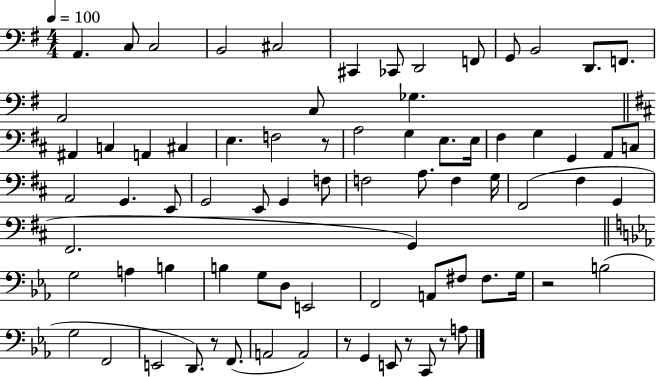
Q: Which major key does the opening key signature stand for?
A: G major